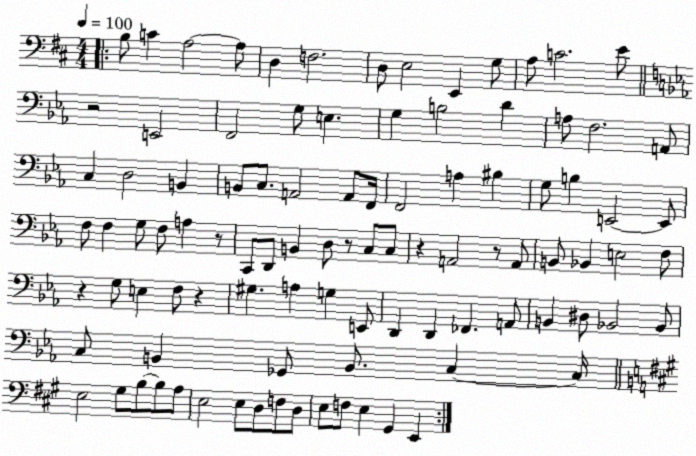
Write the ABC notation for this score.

X:1
T:
M:4/4
L:1/8
Q:1/4=100
K:D clef=bass
|: B, =C2 A,4- A, | D,2 =F,6 | D, E,4 E,,2 G, | A, =C6 E ||
K:Eb clef=bass
z4 =E,,4 | F,,4 G, =E,3 | G,2 =B,4 D2 | =A, F,6 =A,, |
C,2 D,4 =B,,2 | =B,, C,3/2 =A,,4 =A,, F,,/2 | F,,4 =A,2 ^B,2 | G, =B,2 =E,,4- =E,, |
F, F,2 G, F, =A,2 z | C,, D,, =B,,2 D, z C, C, | z2 =A,,4 z =A,, | =B,, _B,,2 =E,4 F, |
z2 G, =E,2 F, z2 | ^G,3 =A,2 =G,2 =E,, | D,,2 D,,2 _F,,3 =A,, | =B,,2 ^D, _B,,4 _B,, |
C, =B,,2 _G,, =B,,3/2 C,2- C,/2 ||
K:A clef=bass
E,4 G, B,- B, A, | E,4 E, D, =F, D, | E, =F, E,2 G,,2 E,,2 :|